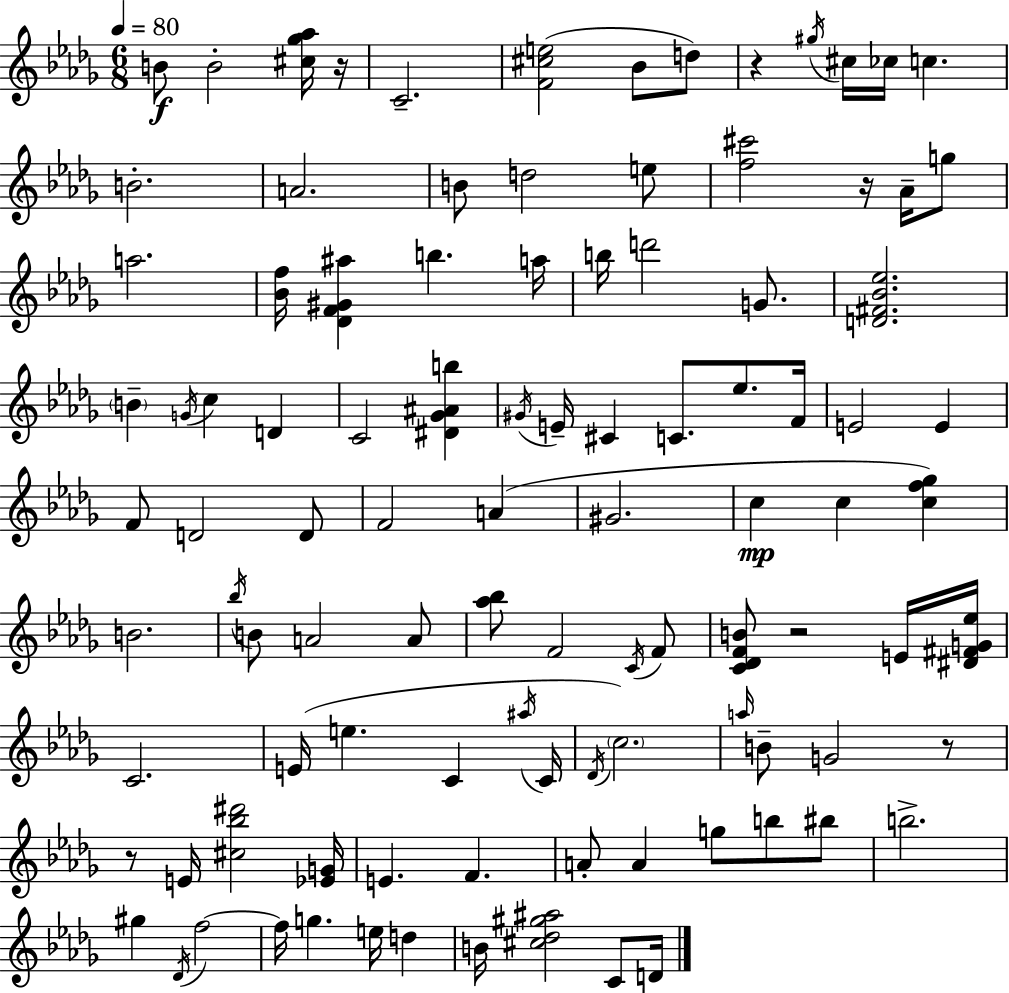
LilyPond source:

{
  \clef treble
  \numericTimeSignature
  \time 6/8
  \key bes \minor
  \tempo 4 = 80
  b'8\f b'2-. <cis'' ges'' aes''>16 r16 | c'2.-- | <f' cis'' e''>2( bes'8 d''8) | r4 \acciaccatura { gis''16 } cis''16 ces''16 c''4. | \break b'2.-. | a'2. | b'8 d''2 e''8 | <f'' cis'''>2 r16 aes'16-- g''8 | \break a''2. | <bes' f''>16 <des' f' gis' ais''>4 b''4. a''16 | b''16 d'''2 g'8. | <d' fis' bes' ees''>2. | \break \parenthesize b'4-- \acciaccatura { g'16 } c''4 d'4 | c'2 <dis' ges' ais' b''>4 | \acciaccatura { gis'16 } e'16-- cis'4 c'8. ees''8. f'16 | e'2 e'4 | \break f'8 d'2 d'8 | f'2 a'4( | gis'2. | c''4\mp c''4 <c'' f'' ges''>4) | \break b'2. | \acciaccatura { bes''16 } b'8 a'2 a'8 | <aes'' bes''>8 f'2 \acciaccatura { c'16 } f'8 | <c' des' f' b'>8 r2 e'16 <dis' fis' g' ees''>16 | \break c'2. | e'16( e''4. c'4 \acciaccatura { ais''16 } c'16 | \acciaccatura { des'16 }) \parenthesize c''2. | \grace { a''16 } b'8-- g'2 r8 | \break r8 e'16 <cis'' bes'' dis'''>2 <ees' g'>16 | e'4. f'4. | a'8-. a'4 g''8 b''8 bis''8 | b''2.-> | \break gis''4 \acciaccatura { des'16 } f''2~ | f''16 g''4. e''16 d''4 | b'16 <cis'' des'' gis'' ais''>2 c'8 d'16 | \bar "|."
}